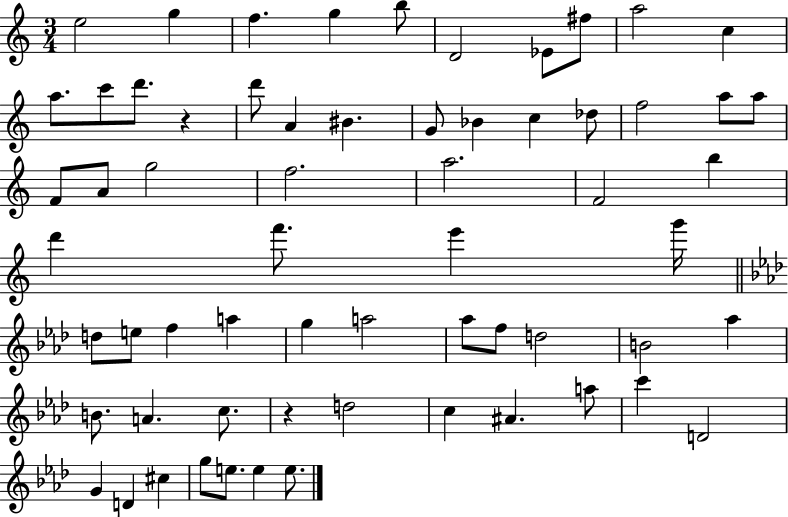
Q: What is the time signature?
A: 3/4